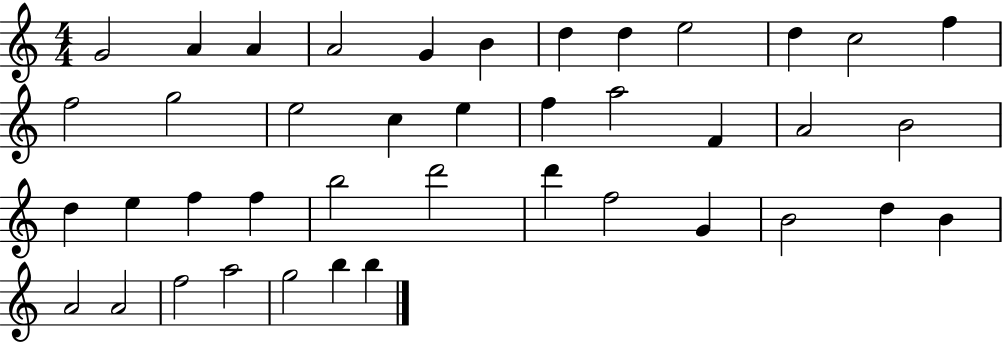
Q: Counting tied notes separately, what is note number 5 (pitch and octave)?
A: G4